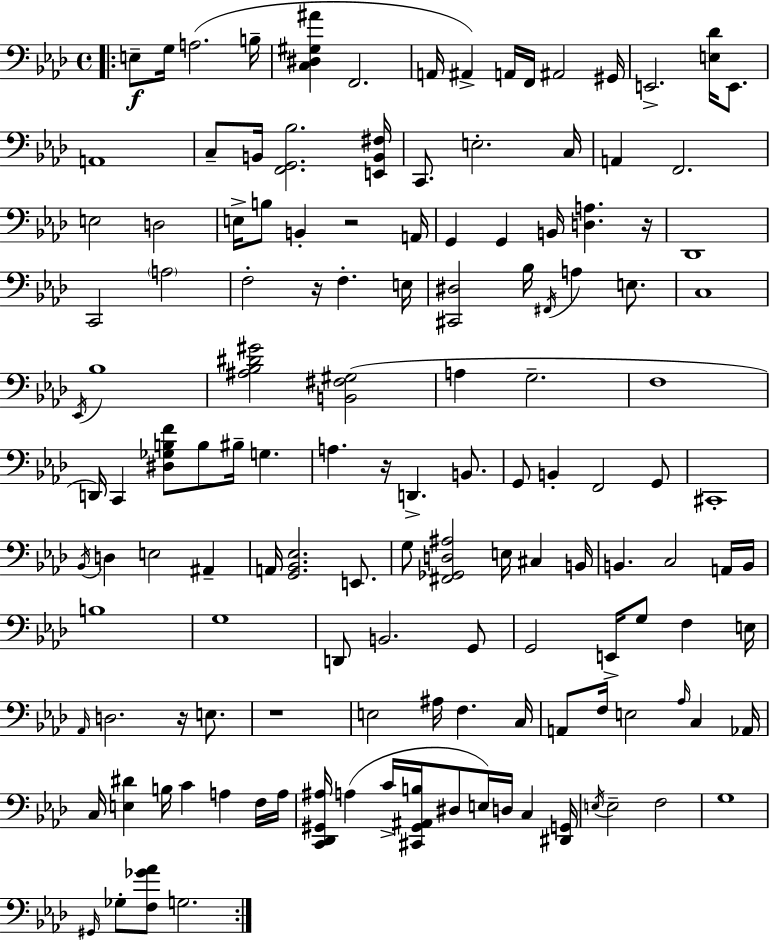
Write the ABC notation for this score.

X:1
T:
M:C
L:1/8
K:Fm clef=bass
|: !f!!tenuto!=E, G,/2 (=A,6 !tenuto!=B,/2 | [C,^D,^G,^A]2 F,,6 | =A,,/2 !accent!^A,,2) =A,,/2 F,,/2 ^A,,4 ^G,,/2 | !accent!=E,,6 [=E,D]/2 =E,,3/2 |
=A,,8 | !tenuto!C, =B,,/2 [F,,G,,_B,]6 [=E,,=B,,^F,]/2 | C,,3/2 .=E,6 C,/2 | =A,,2 F,,6 |
=E,4 =D,4 | !accent!=E,/2 =B, .=B,,2 z4 =A,,/2 | G,,2 G,,2 =B,,/2 [=D,=A,]3 z/2 | D,,8 |
C,,4 =A,4 | .F,4 z/2 .F,3 =E,/2 | [^C,,^D,]4 B,/2 {/^F,,/2} =A,2 =E,3/2 | C,8 |
{/E,,/2} B,8 | [^A,B,^D^G]4 ([=B,,^F,^G,]4 | =A,2 !tenuto!G,6 | F,8 |
=D,,/2) C,,2 [^D,_G,=B,F] =B, !tenuto!^B,/2 =G,3 | =A,3 z/2 !accent!=D,,3 =B,,3/2 | G,, .=B,,2 F,,4 G,, | .^C,,8 |
{/B,,/2} =D,2 =E,4 !tenuto!^A,,2 | =A,,/2 [G,,B,,E,]6 =E,,3/2 | G, [^F,,_G,,=D,^A,]4 =E,/2 ^C,2 =B,,/2 | =B,,3 C,4 =A,,/2 =B,,/2 |
=B,8 | G,8 | =D,, =B,,6 G,, | G,,4 !accent!=E,,/2 G, F,2 =E,/2 |
{A,,/2} =D,6 z/2 =E,3/2 | z8 | =E,4 ^A,/2 F,3 C,/2 | =A,, F,/2 =E,4 {_A,/2} C,2 _A,,/2 |
C,/2 [=E,^D]2 =B,/2 C2 =A,2 F,/2 =A,/2 | [C,,D,,^G,,^A,]/2 (=A,2 !accent!C/2 [^C,,^G,,^A,,=B,]/2 ^D, =E,/2) =D,/2 =C,2 [^D,,=G,,]/2 | {/=E,/2} !tenuto!=E,4 F,4 | G,8 |
{^G,,/2} ._G, [F,_GA] =G,6 :|